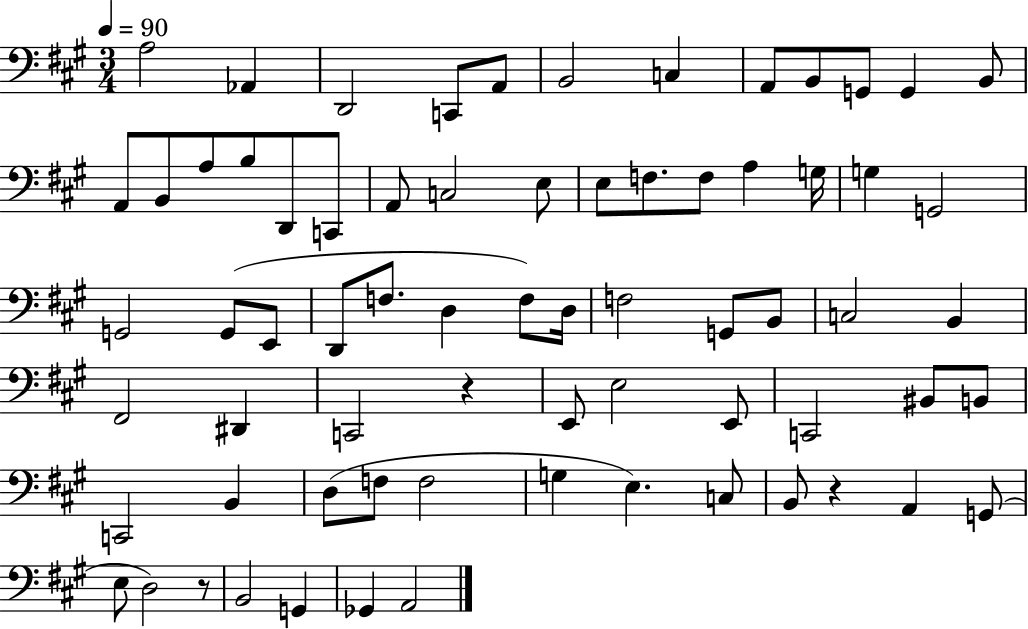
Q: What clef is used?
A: bass